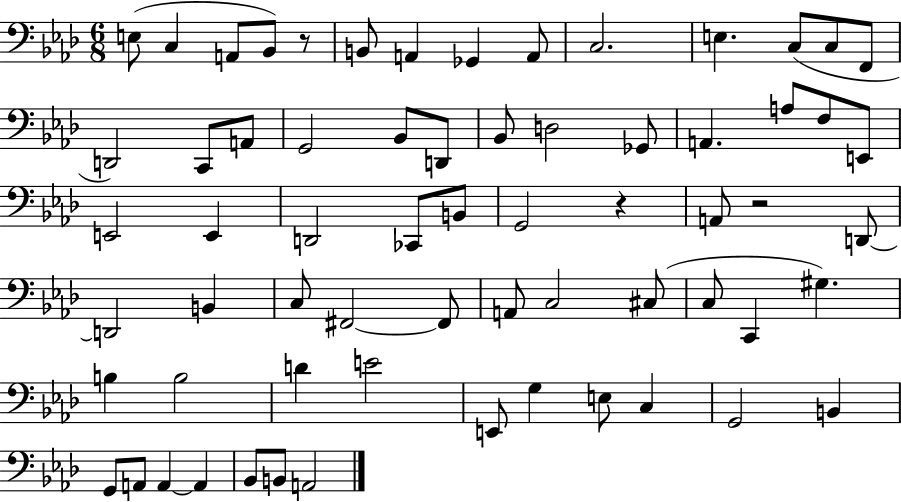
E3/e C3/q A2/e Bb2/e R/e B2/e A2/q Gb2/q A2/e C3/h. E3/q. C3/e C3/e F2/e D2/h C2/e A2/e G2/h Bb2/e D2/e Bb2/e D3/h Gb2/e A2/q. A3/e F3/e E2/e E2/h E2/q D2/h Cb2/e B2/e G2/h R/q A2/e R/h D2/e D2/h B2/q C3/e F#2/h F#2/e A2/e C3/h C#3/e C3/e C2/q G#3/q. B3/q B3/h D4/q E4/h E2/e G3/q E3/e C3/q G2/h B2/q G2/e A2/e A2/q A2/q Bb2/e B2/e A2/h